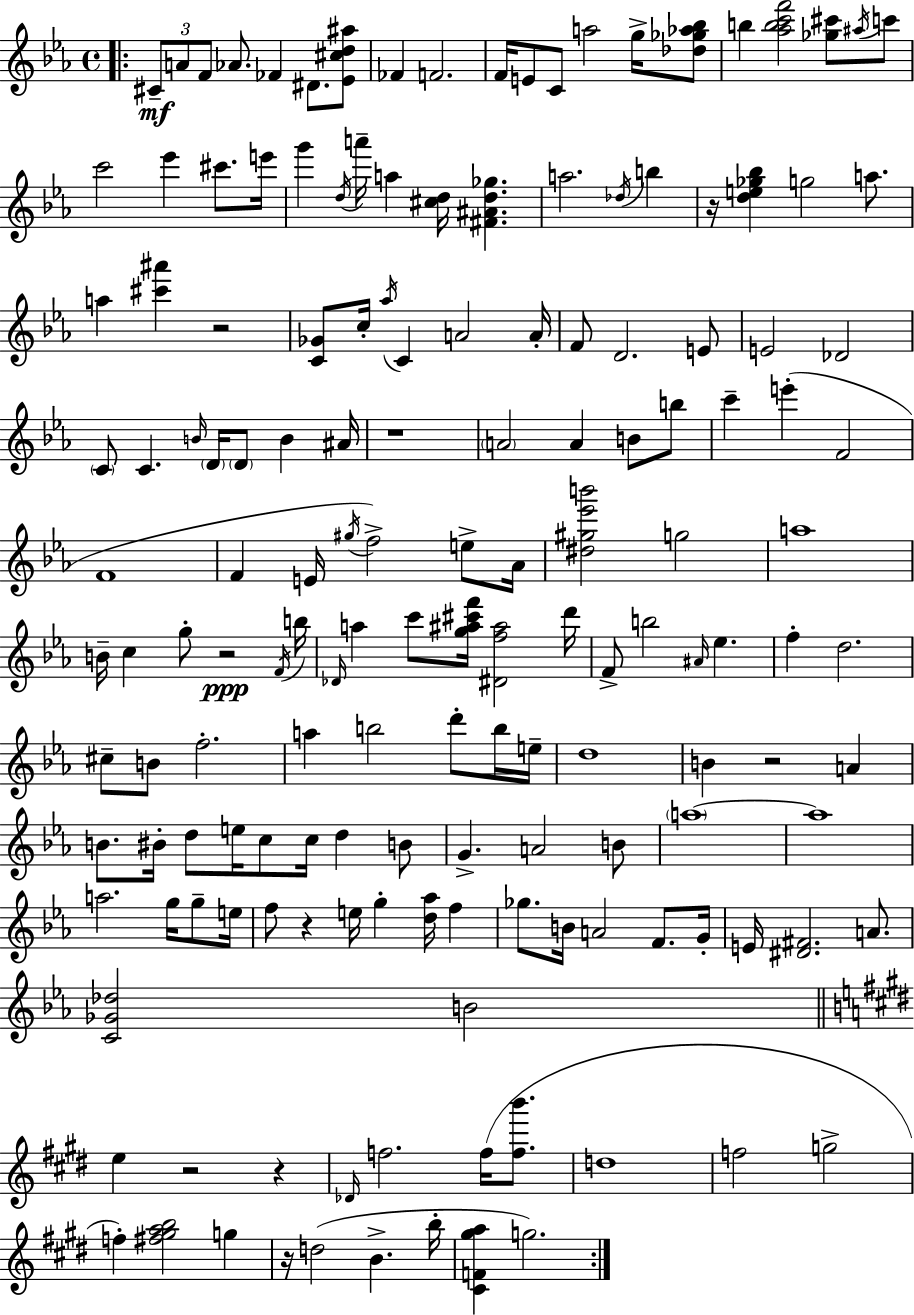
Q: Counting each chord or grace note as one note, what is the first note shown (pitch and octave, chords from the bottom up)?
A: C#4